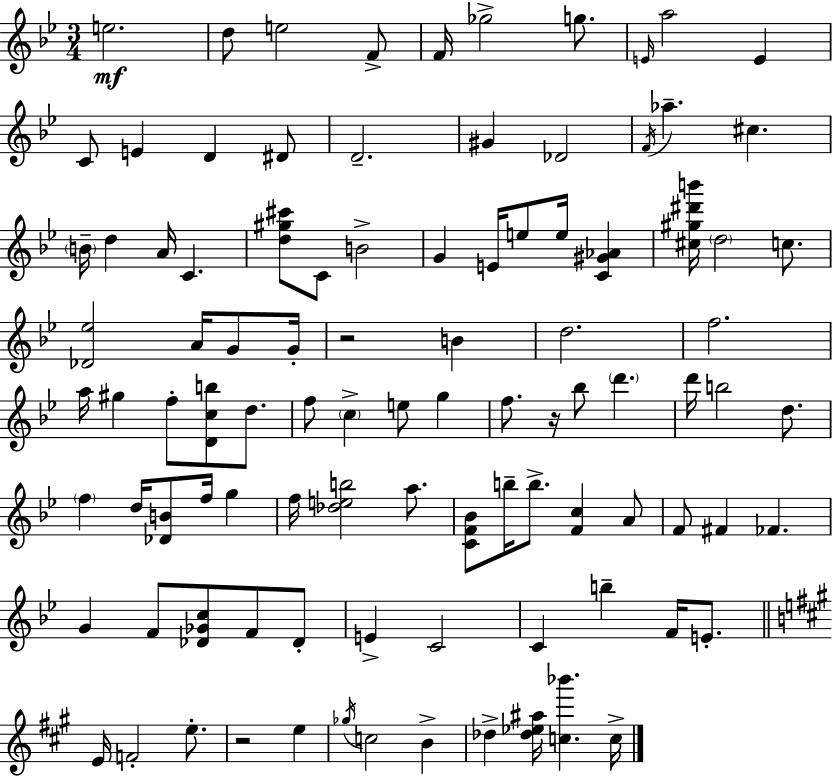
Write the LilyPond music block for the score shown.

{
  \clef treble
  \numericTimeSignature
  \time 3/4
  \key bes \major
  e''2.\mf | d''8 e''2 f'8-> | f'16 ges''2-> g''8. | \grace { e'16 } a''2 e'4 | \break c'8 e'4 d'4 dis'8 | d'2.-- | gis'4 des'2 | \acciaccatura { f'16 } aes''4.-- cis''4. | \break \parenthesize b'16-- d''4 a'16 c'4. | <d'' gis'' cis'''>8 c'8 b'2-> | g'4 e'16 e''8 e''16 <c' gis' aes'>4 | <cis'' gis'' dis''' b'''>16 \parenthesize d''2 c''8. | \break <des' ees''>2 a'16 g'8 g'16-. | r2 b'4 | d''2. | f''2. | \break a''16 gis''4 f''8-. <d' c'' b''>8 d''8. | f''8 \parenthesize c''4-> e''8 g''4 | f''8. r16 bes''8 \parenthesize d'''4. | d'''16 b''2 d''8. | \break \parenthesize f''4 d''16 <des' b'>8 f''16 g''4 | f''16 <des'' e'' b''>2 a''8. | <c' f' bes'>8 b''16-- b''8.-> <f' c''>4 a'8 | f'8 fis'4 fes'4. | \break g'4 f'8 <des' ges' c''>8 f'8 des'8-. | e'4-> c'2 | c'4 b''4-- f'16 e'8.-. | \bar "||" \break \key a \major e'16 f'2-. e''8.-. | r2 e''4 | \acciaccatura { ges''16 } c''2 b'4-> | des''4-> <des'' ees'' ais''>16 <c'' bes'''>4. c''16-> | \break \bar "|."
}